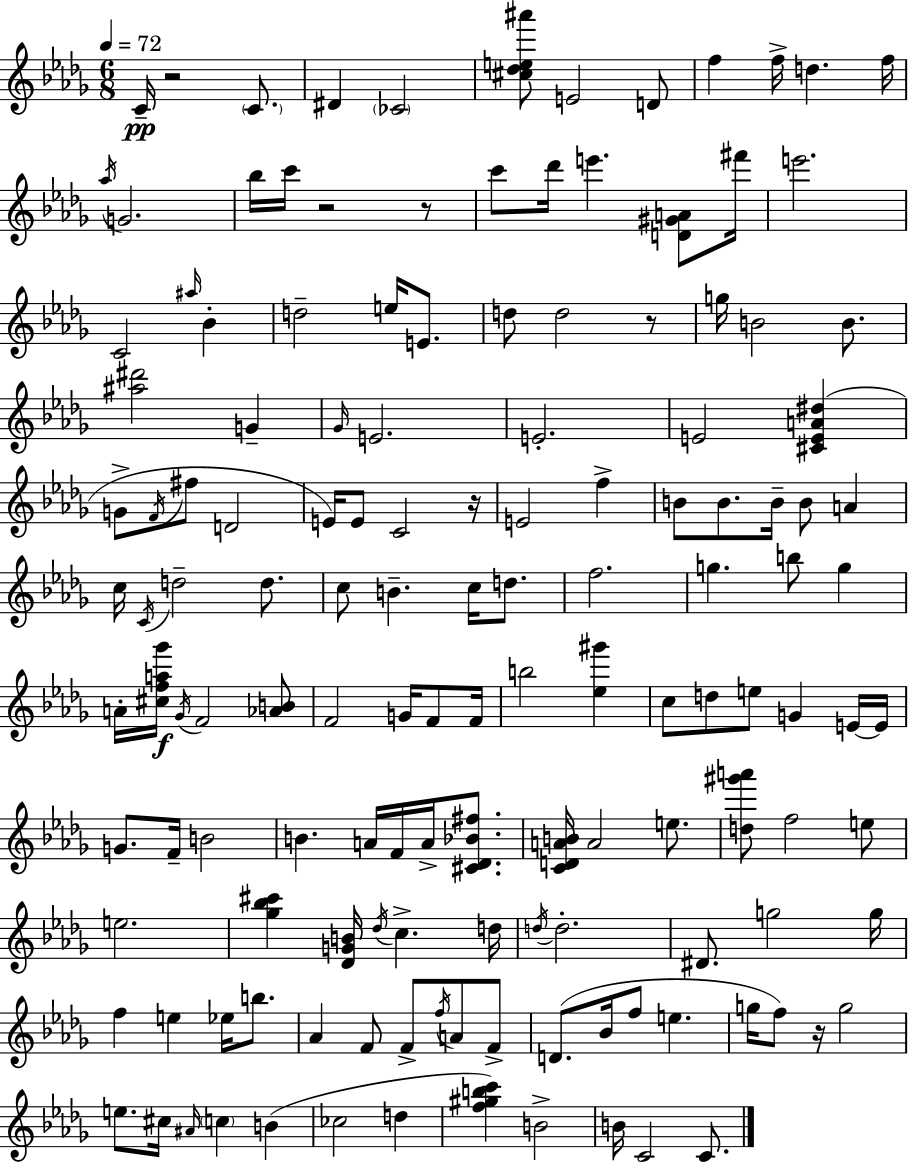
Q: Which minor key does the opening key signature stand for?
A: Bb minor